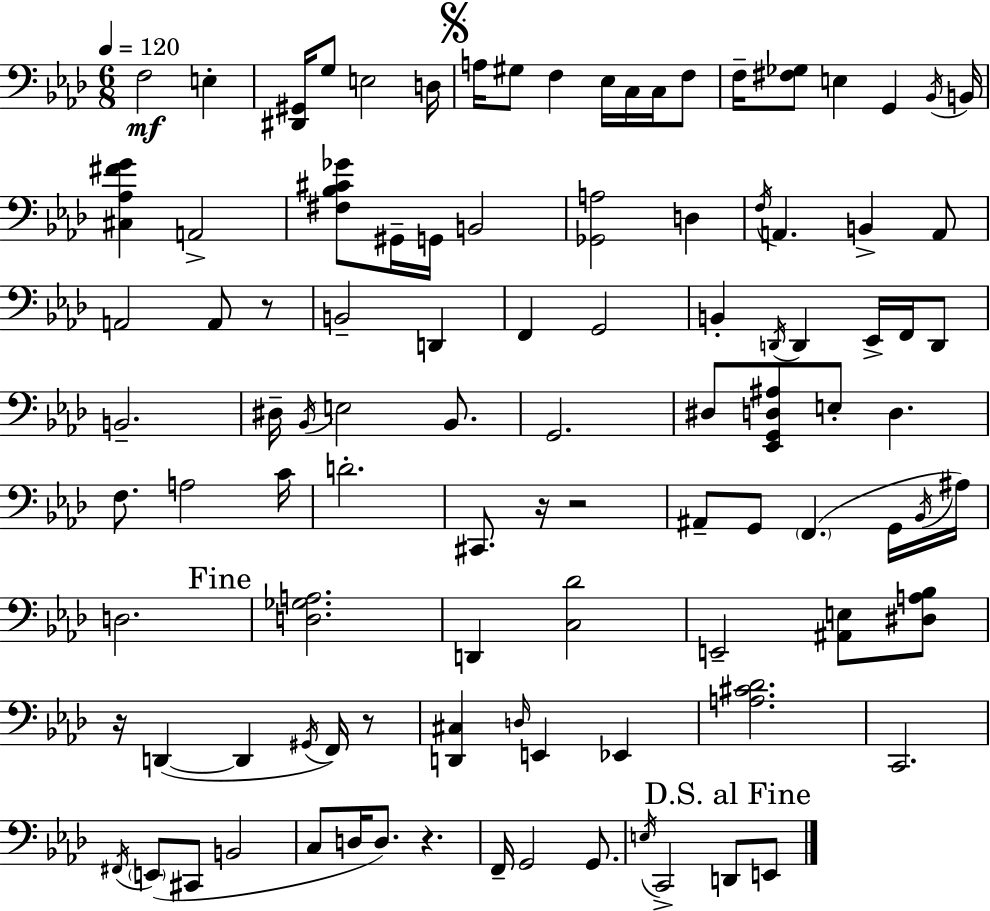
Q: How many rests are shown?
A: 6